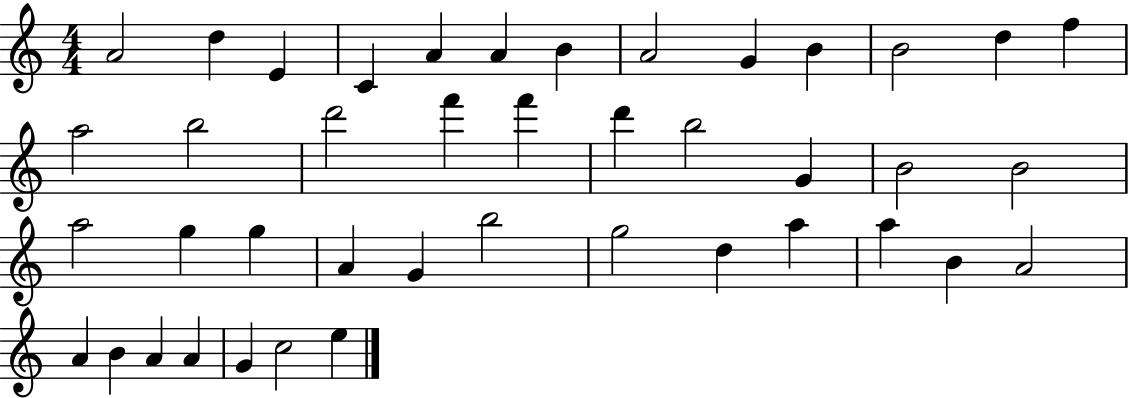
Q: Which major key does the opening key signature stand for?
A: C major